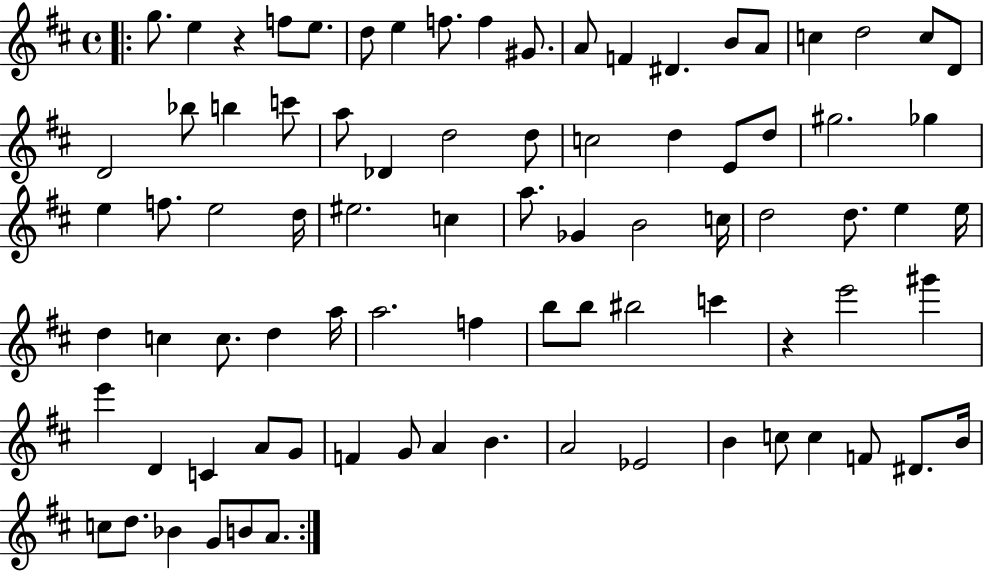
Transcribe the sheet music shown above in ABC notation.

X:1
T:
M:C
L:1/8
K:D
|: g3/2 e2 z2 =f e3/2 | d e2 =f3/2 =f2 ^G3/2 | A =F2 ^D3 B A | =c2 d4 =c D |
D4 _b =b2 =c' | a _D2 =d4 =d | =c4 d2 E d | ^g6 _g2 |
e2 =f3/2 e4 d/2 | ^e6 =c2 | a3/2 _G2 B4 =c/2 | d4 d3/2 e2 e/2 |
d2 =c2 =c3/2 d2 a/2 | a6 =f2 | b b ^b4 =c'2 | z2 e'4 ^g'2 |
e'2 D2 =C2 A G | =F2 G A2 B3 | A4 _E4 | B2 =c =c2 =F ^D3/2 B/2 |
=c d3/2 _B2 G =B A3/2 :|